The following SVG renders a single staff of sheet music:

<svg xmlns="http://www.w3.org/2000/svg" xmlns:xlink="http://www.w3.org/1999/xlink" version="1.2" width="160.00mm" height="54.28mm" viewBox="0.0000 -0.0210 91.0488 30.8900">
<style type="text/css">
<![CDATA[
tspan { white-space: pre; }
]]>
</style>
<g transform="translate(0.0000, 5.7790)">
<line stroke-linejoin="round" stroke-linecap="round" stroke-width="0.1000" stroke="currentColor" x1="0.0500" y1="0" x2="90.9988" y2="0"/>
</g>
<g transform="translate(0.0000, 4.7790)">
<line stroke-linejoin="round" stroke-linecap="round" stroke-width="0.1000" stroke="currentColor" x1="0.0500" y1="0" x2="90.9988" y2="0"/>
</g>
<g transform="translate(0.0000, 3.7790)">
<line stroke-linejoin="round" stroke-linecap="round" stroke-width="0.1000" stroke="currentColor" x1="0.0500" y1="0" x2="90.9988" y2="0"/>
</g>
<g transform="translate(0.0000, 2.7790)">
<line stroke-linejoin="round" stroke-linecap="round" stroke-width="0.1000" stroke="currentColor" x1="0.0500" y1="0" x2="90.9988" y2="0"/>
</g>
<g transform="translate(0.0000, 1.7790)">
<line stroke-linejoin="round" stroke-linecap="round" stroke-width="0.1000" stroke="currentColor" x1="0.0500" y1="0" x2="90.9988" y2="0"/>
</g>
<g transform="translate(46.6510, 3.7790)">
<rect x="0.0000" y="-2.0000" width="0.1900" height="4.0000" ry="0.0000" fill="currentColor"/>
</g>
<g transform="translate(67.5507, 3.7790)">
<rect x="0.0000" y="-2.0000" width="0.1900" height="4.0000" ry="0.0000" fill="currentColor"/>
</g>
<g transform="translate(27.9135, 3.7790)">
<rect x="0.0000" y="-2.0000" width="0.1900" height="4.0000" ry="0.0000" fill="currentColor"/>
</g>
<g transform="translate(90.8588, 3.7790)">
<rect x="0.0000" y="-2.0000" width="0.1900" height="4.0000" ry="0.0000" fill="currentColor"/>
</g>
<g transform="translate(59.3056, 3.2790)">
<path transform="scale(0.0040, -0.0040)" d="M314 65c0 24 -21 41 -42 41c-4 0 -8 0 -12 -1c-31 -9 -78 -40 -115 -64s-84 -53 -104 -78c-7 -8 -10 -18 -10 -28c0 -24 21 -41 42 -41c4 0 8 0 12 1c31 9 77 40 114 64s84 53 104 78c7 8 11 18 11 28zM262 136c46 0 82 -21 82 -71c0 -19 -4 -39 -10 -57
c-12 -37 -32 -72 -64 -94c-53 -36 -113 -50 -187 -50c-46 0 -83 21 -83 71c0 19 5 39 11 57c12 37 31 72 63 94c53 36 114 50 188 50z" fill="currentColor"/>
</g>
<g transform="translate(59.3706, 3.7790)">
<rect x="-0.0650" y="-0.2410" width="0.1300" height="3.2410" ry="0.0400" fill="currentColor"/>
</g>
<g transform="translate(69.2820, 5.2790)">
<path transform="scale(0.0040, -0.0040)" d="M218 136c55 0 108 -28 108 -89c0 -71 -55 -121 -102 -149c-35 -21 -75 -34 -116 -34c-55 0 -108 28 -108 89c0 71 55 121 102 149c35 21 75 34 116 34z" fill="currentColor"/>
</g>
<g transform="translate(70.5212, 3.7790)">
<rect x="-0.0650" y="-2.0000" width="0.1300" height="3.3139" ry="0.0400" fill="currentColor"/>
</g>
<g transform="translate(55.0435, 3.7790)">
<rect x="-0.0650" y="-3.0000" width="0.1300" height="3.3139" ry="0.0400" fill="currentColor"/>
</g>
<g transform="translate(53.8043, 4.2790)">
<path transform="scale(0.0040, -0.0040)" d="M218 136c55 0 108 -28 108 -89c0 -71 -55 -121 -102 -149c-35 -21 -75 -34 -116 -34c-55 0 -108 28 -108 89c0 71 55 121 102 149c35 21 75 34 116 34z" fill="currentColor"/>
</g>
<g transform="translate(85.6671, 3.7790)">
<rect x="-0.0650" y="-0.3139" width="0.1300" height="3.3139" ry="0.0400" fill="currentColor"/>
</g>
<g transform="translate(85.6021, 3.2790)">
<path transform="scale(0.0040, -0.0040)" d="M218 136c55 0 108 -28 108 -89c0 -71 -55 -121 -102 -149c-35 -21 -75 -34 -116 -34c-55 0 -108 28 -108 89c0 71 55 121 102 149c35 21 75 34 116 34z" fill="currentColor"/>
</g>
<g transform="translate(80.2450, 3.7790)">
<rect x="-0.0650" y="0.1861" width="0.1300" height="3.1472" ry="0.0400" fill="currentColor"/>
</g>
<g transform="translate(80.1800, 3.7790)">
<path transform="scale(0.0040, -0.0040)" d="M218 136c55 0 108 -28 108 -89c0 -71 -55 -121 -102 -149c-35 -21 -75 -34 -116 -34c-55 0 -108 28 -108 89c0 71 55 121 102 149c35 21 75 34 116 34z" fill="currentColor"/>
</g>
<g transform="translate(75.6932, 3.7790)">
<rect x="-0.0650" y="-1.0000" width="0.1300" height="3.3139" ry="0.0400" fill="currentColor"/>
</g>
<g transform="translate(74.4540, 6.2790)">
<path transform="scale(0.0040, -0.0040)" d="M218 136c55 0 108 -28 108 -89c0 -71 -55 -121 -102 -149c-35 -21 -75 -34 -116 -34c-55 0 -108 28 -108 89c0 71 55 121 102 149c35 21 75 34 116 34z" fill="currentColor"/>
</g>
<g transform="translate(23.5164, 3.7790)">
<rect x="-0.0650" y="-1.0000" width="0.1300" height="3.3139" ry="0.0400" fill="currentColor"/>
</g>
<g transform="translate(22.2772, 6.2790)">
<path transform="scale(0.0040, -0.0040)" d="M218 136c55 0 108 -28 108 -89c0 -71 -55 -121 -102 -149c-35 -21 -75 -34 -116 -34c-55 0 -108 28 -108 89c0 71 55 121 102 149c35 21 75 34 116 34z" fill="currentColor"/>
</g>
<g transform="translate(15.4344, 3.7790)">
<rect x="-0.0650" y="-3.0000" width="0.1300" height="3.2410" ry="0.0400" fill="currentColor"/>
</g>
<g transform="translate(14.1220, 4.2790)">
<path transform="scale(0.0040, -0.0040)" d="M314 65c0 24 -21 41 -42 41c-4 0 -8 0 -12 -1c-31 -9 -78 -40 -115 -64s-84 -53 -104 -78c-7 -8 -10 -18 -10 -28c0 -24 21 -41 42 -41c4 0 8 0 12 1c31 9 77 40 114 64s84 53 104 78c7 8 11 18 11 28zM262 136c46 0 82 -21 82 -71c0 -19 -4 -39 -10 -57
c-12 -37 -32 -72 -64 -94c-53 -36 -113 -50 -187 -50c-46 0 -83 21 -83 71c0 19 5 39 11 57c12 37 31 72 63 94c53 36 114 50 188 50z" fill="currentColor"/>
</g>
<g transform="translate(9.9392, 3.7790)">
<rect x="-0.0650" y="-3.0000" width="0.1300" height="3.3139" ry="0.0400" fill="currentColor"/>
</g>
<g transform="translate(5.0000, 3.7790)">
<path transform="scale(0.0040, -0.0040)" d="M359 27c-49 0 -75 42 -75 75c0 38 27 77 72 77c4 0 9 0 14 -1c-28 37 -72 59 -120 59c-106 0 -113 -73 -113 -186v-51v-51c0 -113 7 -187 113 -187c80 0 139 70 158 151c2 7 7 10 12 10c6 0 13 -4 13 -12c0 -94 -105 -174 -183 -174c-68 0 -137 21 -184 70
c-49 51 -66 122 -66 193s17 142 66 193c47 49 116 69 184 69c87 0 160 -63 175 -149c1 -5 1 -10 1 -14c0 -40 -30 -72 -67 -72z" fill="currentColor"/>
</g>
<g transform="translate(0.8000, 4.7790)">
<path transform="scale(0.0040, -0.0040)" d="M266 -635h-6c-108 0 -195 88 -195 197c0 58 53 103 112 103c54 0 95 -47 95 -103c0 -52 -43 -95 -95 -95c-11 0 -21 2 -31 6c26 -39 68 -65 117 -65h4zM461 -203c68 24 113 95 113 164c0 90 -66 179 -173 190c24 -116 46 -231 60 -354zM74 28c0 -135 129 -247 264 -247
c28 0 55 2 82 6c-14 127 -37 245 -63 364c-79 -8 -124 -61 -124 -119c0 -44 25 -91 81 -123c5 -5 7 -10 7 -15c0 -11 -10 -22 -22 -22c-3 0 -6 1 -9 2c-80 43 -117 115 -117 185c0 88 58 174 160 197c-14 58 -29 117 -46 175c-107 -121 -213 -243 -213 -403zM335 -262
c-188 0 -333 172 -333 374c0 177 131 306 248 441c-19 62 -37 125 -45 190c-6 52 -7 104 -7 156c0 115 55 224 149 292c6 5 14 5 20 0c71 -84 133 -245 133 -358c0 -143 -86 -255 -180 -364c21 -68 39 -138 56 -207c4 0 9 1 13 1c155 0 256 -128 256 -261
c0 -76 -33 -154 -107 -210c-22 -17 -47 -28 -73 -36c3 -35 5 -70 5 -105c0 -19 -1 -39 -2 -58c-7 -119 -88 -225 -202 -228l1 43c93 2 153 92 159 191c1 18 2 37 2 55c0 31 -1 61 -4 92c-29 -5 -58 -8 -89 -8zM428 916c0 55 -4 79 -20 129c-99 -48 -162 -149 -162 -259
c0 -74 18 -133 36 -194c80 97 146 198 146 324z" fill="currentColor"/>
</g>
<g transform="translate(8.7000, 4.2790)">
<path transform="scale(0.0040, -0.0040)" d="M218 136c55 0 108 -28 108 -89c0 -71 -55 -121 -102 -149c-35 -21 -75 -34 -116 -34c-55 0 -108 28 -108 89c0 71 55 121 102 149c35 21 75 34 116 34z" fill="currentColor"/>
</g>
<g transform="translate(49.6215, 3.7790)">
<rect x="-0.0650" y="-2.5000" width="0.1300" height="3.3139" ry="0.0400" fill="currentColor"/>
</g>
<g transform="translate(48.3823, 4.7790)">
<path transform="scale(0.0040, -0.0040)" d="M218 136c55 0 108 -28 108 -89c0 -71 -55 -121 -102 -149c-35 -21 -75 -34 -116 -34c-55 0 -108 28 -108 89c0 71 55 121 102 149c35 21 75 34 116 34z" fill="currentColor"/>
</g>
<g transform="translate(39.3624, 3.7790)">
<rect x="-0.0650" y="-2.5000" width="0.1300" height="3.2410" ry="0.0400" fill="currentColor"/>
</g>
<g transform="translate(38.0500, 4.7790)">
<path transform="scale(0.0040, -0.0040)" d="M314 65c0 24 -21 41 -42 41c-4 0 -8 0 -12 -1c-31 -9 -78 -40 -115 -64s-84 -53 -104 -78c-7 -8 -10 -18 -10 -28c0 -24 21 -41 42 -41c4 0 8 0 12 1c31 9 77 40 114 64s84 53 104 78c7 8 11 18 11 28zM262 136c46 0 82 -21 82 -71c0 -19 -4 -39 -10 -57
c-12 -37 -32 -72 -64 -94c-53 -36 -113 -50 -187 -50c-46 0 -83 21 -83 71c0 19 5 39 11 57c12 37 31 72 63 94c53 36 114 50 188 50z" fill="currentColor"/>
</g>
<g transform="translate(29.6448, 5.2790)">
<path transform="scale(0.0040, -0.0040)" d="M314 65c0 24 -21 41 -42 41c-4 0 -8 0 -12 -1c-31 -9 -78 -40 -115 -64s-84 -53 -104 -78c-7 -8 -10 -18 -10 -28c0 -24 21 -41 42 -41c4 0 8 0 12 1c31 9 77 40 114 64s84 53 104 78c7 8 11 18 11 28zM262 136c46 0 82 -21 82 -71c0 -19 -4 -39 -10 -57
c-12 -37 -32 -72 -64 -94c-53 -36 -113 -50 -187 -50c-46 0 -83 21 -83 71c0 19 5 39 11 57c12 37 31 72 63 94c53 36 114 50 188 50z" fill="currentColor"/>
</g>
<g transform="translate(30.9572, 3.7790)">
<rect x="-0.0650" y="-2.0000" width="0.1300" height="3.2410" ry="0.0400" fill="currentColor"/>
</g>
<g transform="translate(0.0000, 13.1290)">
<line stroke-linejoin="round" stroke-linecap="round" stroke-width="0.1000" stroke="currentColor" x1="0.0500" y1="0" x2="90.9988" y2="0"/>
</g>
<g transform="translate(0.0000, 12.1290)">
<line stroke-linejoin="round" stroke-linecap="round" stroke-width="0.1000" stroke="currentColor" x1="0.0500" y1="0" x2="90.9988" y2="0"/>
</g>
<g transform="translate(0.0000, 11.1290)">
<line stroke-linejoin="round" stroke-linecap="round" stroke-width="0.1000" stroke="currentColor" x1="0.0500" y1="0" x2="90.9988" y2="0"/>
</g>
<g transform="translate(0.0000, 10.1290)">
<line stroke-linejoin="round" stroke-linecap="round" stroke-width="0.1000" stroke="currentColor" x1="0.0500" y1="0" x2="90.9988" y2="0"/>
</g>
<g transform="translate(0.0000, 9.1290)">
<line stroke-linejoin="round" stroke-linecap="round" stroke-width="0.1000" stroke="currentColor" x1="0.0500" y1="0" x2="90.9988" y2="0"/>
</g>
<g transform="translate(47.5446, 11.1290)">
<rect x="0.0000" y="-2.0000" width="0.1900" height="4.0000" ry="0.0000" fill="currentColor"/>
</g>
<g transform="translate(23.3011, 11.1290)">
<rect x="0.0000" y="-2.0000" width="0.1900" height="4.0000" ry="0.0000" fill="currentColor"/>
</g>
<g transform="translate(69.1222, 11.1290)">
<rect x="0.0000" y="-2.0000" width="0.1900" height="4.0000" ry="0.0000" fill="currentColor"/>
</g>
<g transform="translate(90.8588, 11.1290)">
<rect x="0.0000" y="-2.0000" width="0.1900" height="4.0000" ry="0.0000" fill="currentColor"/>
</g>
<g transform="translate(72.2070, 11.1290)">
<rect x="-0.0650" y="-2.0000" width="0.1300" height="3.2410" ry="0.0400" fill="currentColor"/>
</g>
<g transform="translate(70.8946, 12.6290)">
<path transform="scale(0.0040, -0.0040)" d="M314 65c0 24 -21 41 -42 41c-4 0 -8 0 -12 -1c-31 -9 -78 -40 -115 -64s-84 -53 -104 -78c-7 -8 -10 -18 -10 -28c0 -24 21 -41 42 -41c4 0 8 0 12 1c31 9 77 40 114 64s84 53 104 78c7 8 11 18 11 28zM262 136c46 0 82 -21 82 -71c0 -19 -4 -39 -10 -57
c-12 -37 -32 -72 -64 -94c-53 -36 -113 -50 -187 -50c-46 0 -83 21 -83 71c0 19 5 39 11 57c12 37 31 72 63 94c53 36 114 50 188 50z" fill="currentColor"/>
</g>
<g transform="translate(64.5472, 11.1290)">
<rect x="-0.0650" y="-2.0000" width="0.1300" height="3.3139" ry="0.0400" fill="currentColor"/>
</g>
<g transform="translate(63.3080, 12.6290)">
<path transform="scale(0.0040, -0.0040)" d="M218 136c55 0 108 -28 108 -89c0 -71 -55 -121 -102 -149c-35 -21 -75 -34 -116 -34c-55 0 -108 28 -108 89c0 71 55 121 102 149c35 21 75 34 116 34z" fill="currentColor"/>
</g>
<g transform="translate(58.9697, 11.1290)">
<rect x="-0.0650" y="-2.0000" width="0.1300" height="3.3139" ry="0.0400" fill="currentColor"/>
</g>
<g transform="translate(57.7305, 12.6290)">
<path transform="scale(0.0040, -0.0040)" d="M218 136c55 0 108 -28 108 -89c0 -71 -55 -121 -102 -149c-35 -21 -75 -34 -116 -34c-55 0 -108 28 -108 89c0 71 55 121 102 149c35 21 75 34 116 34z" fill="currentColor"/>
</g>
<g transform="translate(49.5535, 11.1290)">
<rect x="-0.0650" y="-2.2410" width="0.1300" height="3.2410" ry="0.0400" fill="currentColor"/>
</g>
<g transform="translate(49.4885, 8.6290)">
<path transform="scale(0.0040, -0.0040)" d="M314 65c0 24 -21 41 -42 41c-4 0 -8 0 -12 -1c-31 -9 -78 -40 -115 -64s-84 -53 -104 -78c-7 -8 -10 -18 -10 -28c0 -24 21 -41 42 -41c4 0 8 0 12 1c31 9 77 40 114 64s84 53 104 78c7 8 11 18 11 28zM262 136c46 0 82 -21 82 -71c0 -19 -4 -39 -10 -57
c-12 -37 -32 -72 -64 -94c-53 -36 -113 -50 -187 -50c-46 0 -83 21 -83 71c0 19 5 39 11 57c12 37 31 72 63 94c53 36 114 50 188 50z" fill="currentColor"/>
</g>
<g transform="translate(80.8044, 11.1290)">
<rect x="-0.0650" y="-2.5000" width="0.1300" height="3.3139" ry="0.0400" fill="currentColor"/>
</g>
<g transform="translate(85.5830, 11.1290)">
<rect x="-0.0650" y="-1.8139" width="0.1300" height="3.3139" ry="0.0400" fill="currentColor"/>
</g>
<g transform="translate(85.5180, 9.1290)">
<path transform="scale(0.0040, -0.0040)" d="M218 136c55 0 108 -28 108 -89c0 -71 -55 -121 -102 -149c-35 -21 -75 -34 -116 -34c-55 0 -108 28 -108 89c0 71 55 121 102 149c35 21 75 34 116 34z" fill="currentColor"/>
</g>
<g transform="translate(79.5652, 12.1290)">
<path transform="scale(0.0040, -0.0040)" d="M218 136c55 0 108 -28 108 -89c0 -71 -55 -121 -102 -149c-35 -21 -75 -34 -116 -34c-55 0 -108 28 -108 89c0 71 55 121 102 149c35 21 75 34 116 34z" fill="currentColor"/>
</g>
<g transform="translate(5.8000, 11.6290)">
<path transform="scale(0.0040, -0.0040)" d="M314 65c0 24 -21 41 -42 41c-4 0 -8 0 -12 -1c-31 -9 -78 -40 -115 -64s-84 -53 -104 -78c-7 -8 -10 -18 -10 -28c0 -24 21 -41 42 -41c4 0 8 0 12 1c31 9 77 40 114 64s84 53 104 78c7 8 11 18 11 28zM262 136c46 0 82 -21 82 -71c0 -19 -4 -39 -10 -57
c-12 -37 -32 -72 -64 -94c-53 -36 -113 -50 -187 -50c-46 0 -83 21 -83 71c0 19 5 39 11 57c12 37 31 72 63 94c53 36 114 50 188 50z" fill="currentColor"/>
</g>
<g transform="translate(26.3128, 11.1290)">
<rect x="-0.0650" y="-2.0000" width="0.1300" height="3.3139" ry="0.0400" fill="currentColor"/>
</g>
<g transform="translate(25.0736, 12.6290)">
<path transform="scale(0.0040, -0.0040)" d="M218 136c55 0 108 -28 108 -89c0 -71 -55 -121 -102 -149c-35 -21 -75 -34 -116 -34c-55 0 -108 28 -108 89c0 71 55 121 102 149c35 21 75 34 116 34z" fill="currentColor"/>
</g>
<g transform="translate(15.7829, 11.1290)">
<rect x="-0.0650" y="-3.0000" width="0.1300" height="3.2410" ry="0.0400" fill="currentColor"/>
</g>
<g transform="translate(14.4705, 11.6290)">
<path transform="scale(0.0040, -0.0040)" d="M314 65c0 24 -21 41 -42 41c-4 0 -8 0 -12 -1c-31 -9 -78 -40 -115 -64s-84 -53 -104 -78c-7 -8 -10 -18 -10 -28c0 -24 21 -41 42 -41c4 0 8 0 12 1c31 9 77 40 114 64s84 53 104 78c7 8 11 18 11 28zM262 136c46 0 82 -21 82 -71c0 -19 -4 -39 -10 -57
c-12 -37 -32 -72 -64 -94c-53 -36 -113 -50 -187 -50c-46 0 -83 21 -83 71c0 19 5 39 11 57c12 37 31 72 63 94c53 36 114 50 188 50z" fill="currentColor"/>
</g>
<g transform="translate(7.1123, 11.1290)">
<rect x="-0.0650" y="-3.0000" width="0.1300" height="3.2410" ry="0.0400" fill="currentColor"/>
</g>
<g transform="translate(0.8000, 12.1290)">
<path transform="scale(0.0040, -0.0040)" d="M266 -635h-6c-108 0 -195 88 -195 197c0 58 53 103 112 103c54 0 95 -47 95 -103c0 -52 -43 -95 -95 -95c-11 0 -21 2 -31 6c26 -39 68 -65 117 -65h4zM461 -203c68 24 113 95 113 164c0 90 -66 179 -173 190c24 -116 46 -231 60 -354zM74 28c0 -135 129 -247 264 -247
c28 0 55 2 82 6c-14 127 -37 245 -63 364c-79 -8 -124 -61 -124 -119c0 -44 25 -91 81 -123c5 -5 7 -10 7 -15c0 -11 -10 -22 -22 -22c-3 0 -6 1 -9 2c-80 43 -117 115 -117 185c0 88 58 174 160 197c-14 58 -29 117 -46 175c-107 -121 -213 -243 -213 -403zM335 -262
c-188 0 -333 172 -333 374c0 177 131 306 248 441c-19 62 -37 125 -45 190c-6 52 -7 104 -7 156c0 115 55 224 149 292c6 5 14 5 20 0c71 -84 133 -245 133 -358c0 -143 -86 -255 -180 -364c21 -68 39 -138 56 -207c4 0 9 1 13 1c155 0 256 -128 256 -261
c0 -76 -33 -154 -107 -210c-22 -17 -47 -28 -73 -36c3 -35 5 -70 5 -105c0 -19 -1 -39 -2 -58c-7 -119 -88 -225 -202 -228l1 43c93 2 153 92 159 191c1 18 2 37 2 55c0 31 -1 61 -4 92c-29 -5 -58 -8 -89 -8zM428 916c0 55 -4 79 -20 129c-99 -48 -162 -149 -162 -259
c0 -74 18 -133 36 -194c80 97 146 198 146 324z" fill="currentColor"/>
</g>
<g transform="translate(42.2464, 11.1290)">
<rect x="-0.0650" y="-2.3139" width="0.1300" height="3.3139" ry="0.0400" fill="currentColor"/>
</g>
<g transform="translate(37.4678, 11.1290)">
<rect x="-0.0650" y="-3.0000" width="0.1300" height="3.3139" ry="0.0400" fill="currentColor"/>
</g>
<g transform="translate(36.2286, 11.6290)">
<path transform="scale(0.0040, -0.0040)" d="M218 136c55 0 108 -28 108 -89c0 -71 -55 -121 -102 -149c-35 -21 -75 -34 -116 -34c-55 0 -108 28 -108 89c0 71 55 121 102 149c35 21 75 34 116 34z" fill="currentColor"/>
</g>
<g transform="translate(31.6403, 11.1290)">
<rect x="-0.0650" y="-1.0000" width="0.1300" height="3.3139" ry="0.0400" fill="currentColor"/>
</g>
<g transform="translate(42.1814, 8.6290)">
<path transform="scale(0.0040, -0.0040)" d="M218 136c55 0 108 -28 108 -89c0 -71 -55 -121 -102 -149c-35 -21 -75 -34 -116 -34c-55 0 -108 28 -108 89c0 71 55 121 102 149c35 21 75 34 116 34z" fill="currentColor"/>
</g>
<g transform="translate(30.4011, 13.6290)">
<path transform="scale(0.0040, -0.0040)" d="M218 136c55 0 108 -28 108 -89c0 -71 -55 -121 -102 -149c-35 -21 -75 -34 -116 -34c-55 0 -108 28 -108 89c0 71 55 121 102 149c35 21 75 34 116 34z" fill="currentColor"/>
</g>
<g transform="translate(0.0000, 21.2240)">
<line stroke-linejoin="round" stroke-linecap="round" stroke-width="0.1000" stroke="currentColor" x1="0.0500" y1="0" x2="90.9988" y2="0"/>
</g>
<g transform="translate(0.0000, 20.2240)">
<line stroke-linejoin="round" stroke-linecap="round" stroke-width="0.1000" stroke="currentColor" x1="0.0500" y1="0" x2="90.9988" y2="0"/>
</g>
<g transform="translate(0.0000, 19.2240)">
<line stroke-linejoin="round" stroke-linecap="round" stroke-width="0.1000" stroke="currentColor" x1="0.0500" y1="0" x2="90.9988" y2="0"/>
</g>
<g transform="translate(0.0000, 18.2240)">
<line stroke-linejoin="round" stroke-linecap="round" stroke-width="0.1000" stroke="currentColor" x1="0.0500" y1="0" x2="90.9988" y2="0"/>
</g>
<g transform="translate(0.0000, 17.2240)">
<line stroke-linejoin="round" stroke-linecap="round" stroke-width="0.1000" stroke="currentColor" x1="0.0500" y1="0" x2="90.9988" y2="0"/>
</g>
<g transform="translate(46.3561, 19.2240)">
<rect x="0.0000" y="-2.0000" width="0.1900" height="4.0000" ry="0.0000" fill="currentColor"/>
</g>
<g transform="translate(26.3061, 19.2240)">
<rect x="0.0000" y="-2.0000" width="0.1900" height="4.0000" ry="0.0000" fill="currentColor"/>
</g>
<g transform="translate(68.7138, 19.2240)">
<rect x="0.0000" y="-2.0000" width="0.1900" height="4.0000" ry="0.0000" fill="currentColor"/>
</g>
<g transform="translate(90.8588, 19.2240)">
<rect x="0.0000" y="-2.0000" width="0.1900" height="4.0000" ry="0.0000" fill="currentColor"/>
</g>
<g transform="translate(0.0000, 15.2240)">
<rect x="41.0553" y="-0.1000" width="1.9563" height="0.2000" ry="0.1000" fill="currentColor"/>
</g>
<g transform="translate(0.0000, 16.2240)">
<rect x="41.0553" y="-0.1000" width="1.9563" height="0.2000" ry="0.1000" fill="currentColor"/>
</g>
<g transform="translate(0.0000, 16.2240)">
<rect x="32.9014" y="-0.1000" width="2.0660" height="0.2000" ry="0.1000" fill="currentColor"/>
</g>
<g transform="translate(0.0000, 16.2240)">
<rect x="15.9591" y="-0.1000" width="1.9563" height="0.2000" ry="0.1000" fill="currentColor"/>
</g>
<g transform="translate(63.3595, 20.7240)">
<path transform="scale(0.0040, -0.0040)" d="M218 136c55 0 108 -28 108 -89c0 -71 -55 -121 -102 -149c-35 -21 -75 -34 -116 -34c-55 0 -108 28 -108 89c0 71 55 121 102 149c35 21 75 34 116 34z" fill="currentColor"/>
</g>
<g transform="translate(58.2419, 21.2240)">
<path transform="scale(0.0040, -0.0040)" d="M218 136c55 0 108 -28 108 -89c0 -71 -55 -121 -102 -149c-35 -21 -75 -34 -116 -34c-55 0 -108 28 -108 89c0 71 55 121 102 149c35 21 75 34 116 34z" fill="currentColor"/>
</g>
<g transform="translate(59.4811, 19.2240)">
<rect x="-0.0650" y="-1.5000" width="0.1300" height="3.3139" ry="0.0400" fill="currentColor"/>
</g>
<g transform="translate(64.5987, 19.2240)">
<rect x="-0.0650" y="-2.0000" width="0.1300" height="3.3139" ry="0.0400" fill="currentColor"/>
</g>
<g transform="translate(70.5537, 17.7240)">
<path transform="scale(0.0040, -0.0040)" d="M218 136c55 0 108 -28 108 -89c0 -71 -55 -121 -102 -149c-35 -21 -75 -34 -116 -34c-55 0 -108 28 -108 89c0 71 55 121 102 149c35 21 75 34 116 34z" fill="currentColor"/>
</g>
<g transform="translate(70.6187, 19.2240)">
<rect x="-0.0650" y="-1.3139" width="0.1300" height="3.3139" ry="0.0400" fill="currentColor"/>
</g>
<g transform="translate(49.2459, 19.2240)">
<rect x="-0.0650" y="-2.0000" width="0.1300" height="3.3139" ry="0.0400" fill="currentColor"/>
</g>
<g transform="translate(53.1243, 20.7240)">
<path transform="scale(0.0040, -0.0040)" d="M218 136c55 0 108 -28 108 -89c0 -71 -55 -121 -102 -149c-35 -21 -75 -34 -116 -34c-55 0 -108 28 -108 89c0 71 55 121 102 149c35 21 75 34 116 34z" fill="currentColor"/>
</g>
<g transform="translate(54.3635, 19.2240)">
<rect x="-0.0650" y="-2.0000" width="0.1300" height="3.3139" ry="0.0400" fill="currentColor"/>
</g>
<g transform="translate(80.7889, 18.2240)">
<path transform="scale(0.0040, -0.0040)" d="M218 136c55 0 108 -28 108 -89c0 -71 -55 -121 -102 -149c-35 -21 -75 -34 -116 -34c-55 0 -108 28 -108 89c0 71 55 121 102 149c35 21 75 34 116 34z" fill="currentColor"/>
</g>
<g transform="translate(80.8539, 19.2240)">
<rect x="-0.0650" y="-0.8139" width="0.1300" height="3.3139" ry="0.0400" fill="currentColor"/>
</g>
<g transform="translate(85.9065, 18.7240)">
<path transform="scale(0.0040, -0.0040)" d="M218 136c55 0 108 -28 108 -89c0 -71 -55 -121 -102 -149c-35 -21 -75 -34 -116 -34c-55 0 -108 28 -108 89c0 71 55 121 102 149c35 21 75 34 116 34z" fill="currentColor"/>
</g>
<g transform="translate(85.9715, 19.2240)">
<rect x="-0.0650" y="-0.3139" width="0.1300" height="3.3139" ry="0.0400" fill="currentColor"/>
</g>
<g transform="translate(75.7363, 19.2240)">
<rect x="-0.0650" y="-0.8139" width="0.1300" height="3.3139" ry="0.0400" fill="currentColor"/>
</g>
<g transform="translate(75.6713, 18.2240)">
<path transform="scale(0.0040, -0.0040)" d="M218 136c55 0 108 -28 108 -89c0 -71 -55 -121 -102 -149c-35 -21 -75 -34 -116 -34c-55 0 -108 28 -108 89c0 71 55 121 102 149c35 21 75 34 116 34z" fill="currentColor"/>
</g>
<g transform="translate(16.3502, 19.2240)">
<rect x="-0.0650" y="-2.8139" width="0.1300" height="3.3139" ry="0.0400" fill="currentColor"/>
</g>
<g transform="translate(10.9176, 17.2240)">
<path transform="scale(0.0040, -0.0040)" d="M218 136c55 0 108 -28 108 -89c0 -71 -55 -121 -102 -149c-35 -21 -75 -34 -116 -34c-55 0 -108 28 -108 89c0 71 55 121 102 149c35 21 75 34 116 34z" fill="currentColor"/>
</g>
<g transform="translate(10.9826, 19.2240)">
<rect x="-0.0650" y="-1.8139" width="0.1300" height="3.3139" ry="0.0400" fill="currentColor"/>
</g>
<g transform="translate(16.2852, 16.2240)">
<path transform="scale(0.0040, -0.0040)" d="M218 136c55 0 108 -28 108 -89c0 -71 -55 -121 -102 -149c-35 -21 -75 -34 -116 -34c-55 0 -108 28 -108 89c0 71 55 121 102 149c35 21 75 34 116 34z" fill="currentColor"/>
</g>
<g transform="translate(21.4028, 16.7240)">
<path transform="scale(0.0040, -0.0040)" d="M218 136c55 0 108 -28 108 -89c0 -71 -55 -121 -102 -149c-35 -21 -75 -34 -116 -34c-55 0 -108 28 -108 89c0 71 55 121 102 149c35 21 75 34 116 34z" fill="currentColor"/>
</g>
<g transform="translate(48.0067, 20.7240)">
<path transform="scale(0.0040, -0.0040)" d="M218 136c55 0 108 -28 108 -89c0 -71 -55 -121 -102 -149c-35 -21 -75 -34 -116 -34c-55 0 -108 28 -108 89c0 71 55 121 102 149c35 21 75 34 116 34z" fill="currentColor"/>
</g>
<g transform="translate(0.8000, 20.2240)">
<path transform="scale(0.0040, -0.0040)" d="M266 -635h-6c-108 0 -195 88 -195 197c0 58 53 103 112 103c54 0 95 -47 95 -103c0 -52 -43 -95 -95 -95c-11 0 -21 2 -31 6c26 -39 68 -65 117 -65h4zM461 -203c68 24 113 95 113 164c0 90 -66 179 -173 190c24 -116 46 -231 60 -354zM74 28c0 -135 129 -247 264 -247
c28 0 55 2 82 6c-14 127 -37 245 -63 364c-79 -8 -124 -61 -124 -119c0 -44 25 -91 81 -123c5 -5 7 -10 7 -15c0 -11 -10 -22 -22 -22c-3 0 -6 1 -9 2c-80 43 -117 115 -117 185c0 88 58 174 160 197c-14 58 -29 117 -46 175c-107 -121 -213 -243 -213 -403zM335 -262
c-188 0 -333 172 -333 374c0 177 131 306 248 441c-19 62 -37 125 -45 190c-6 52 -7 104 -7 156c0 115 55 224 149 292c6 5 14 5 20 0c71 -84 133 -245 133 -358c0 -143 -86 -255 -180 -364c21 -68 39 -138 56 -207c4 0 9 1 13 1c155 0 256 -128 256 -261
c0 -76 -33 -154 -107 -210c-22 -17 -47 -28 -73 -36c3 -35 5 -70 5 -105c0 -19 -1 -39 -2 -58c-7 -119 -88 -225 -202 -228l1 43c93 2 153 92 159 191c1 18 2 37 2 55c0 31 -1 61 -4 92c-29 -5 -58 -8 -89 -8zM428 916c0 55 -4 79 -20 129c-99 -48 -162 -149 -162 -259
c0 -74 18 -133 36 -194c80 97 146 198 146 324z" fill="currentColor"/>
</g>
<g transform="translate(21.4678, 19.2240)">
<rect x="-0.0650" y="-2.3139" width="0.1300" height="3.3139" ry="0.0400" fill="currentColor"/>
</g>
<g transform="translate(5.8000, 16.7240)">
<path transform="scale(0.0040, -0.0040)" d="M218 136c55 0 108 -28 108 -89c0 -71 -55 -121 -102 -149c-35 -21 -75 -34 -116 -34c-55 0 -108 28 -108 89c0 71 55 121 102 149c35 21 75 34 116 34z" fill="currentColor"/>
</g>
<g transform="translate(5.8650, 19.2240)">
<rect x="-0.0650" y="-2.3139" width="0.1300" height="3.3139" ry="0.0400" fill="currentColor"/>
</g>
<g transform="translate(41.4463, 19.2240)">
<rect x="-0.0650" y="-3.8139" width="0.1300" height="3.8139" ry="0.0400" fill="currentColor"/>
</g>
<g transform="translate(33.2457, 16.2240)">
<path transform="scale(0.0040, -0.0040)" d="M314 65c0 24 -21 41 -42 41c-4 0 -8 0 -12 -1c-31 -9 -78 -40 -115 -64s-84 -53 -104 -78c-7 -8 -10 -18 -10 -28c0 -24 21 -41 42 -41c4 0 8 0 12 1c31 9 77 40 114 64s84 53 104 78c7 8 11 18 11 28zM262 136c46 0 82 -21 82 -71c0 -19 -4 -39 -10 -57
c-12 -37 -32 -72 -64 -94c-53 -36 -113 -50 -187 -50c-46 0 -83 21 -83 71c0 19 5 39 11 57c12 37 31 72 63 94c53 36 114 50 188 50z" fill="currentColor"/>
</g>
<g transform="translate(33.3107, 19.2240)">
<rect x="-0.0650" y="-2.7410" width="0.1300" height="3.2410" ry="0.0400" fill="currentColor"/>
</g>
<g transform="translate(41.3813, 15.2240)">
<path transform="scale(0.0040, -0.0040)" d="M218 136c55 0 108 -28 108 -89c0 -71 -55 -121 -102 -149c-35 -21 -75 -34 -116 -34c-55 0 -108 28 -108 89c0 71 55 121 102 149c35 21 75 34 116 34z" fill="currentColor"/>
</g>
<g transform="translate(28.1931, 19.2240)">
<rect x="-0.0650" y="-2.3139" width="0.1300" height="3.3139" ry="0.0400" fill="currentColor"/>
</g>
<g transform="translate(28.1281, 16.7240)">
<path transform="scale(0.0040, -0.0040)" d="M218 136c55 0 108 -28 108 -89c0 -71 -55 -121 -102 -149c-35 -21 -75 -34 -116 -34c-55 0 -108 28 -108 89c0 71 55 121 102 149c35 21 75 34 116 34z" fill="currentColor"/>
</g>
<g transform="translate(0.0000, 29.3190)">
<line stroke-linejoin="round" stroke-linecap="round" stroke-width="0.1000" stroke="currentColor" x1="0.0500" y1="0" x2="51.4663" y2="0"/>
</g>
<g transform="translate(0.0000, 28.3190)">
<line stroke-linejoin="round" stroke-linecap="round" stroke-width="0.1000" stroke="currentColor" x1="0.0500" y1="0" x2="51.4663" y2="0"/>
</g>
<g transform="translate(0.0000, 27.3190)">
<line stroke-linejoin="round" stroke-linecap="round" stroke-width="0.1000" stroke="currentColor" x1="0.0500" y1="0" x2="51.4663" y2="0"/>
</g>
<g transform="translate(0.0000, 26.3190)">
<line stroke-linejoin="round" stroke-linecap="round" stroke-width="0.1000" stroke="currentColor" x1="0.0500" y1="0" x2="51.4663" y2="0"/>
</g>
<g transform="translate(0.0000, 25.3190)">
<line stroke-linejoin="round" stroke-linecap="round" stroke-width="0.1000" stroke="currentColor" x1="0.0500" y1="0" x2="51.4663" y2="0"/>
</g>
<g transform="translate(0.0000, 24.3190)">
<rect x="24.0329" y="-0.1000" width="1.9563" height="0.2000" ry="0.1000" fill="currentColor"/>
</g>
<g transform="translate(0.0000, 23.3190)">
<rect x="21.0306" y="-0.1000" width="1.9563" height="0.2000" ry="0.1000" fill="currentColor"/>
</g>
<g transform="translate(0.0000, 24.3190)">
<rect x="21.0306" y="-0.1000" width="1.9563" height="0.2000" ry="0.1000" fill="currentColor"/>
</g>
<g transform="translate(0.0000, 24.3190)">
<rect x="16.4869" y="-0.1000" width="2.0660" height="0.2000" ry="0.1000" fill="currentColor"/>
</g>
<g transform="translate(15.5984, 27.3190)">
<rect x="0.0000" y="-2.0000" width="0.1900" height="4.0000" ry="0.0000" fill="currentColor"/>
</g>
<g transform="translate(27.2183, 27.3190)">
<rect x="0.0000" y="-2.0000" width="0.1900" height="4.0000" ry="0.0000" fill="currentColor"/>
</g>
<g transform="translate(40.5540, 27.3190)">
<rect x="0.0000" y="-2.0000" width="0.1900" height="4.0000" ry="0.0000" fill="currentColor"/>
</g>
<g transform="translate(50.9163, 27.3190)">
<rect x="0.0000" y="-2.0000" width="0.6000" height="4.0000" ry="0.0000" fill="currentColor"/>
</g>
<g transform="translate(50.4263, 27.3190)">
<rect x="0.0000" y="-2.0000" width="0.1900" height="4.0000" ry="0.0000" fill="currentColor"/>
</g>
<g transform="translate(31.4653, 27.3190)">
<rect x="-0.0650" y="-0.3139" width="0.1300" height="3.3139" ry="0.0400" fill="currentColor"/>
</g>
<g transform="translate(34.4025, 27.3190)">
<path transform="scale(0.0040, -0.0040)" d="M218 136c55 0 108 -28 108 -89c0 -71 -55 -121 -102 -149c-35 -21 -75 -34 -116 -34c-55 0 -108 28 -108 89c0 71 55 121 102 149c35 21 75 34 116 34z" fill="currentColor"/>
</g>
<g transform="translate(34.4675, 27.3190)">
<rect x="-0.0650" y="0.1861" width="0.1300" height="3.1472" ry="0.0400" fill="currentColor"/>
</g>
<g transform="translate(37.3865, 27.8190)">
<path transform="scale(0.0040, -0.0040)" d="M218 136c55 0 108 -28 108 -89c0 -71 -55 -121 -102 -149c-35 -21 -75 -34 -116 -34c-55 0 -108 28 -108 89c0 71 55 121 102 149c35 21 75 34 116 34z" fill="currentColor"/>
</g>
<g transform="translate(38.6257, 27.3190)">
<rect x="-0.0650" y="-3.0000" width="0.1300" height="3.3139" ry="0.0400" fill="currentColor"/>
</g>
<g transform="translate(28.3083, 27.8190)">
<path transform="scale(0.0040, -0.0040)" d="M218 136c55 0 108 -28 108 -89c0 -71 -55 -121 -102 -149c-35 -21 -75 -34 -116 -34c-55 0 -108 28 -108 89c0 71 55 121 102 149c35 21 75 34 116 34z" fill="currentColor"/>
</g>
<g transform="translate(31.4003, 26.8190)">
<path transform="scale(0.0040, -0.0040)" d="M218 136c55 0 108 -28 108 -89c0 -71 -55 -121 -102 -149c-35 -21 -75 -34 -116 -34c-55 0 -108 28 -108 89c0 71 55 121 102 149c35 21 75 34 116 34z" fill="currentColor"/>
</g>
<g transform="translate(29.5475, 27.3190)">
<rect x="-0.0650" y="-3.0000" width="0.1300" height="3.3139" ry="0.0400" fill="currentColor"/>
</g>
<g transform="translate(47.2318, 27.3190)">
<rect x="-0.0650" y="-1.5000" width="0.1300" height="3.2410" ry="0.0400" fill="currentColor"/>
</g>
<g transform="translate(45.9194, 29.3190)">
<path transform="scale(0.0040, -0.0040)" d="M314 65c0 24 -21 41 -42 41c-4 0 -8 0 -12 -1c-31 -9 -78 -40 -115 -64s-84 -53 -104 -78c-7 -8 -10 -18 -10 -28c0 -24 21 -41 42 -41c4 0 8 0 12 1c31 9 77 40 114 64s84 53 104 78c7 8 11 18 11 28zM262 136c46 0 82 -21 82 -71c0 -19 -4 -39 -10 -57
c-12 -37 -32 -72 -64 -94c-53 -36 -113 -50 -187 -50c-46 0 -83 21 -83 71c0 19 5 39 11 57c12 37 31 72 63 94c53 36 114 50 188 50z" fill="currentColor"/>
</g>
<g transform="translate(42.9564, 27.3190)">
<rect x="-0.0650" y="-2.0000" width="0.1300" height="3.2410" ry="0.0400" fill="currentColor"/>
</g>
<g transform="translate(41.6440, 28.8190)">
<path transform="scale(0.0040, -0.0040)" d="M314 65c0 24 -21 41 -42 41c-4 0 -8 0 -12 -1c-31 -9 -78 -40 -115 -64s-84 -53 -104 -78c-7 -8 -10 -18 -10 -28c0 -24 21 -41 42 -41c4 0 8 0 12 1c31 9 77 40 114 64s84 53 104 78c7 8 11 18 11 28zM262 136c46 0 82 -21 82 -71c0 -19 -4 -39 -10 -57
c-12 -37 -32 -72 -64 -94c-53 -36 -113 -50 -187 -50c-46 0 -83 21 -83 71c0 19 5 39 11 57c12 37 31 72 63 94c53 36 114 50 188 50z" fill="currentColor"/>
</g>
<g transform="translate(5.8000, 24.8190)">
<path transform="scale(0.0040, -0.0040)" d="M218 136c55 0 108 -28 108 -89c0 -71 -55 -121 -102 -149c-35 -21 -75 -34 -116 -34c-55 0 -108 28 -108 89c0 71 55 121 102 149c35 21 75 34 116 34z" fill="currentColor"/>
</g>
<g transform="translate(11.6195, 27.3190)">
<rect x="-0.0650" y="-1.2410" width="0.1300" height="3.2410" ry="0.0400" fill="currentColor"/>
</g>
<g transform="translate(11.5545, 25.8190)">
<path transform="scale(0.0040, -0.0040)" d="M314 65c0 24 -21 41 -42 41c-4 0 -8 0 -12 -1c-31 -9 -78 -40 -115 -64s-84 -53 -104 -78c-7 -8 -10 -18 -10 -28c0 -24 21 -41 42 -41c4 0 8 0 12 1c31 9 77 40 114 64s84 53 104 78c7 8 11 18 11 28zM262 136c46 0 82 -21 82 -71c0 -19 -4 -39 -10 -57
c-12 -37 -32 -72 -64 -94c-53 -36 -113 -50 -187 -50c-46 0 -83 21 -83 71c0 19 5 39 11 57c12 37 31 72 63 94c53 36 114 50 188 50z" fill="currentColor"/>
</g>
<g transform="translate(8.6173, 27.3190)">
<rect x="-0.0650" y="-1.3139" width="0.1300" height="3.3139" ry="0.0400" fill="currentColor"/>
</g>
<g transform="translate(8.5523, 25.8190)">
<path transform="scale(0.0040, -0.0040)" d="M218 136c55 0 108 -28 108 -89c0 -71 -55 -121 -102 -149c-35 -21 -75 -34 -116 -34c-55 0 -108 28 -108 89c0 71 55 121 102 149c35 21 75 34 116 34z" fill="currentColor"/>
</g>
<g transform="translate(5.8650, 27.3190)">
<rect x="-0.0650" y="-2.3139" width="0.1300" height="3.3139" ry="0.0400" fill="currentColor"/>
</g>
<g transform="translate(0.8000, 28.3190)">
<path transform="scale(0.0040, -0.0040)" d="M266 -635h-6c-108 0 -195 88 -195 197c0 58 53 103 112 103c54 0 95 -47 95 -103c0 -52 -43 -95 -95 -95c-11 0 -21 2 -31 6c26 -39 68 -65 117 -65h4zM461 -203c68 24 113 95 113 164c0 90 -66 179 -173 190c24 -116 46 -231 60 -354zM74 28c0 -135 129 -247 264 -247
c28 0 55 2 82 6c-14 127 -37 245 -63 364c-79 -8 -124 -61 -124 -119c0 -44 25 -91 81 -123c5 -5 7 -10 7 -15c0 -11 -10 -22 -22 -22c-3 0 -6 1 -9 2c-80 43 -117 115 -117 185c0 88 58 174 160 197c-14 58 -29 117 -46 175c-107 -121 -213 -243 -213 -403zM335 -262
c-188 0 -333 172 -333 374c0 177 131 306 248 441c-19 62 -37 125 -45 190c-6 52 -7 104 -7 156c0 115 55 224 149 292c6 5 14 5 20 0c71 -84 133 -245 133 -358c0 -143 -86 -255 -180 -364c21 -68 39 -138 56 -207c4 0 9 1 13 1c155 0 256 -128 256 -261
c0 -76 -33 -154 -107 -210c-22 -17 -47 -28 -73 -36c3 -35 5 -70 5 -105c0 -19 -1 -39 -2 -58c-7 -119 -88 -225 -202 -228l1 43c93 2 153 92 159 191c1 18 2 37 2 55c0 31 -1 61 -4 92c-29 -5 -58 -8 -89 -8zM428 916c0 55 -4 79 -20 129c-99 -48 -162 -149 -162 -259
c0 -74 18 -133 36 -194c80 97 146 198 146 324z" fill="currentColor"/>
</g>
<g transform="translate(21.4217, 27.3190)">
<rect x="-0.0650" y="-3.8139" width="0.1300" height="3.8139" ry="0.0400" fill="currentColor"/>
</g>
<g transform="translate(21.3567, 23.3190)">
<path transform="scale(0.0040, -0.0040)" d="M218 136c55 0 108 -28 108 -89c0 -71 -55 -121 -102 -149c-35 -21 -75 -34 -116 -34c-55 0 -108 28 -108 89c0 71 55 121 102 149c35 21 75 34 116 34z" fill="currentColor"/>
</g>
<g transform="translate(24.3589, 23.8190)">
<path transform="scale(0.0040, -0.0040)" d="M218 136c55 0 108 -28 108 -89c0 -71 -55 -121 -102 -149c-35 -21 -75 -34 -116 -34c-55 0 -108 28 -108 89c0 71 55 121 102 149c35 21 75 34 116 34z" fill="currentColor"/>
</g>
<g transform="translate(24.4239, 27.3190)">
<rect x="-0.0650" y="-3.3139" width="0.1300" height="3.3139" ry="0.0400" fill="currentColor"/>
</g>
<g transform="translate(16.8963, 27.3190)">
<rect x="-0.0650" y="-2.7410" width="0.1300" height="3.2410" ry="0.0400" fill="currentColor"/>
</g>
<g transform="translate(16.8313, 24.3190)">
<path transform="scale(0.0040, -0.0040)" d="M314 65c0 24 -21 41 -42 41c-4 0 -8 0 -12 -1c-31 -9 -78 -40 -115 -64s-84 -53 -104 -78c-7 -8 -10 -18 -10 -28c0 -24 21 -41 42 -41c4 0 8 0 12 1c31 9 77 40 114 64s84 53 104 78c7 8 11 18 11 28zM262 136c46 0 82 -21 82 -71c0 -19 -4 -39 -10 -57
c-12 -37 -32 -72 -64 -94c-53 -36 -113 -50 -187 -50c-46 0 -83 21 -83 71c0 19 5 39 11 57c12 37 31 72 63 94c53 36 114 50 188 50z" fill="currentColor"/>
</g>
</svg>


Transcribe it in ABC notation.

X:1
T:
M:C
L:1/8
K:C
A2 A4 D2 | F4 G4 | G2 A2 c4 | F2 D2 B2 c2 |
A4 A4 | F2 D2 A2 g2 | g4 F2 F2 | F4 G2 f2 |
g2 f2 a2 g2 | g2 a4 c'2 | F2 F2 E2 F2 | e2 d2 d2 c2 |
g2 e2 e4 | a4 c'2 b2 | A2 c2 B2 A2 | F4 E4 |]